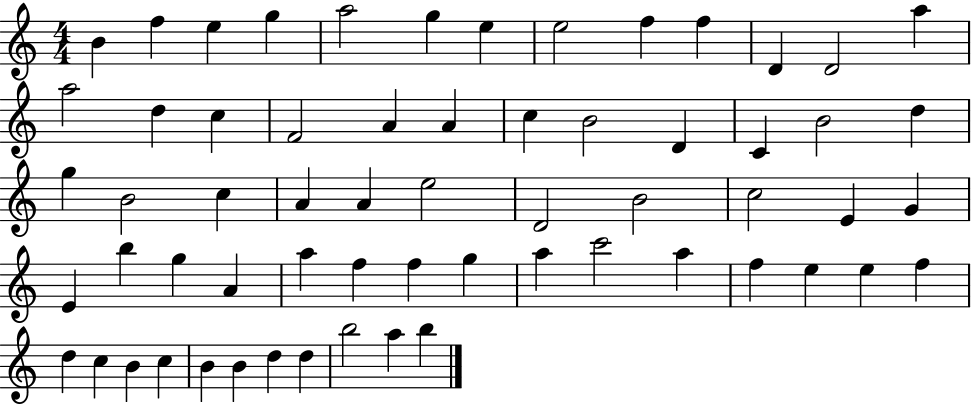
X:1
T:
M:4/4
L:1/8
K:C
B2 f2 e2 g2 | a4 g2 e2 | e4 f2 f2 | D2 D4 a2 |
a4 d2 c2 | F4 A2 A2 | c2 B4 D2 | C2 B4 d2 |
g2 B4 c2 | A2 A2 e4 | D4 B4 | c4 E2 G2 |
E2 b2 g2 A2 | a2 f2 f2 g2 | a2 c'4 a2 | f2 e2 e2 f2 |
d2 c2 B2 c2 | B2 B2 d2 d2 | b4 a2 b2 |]